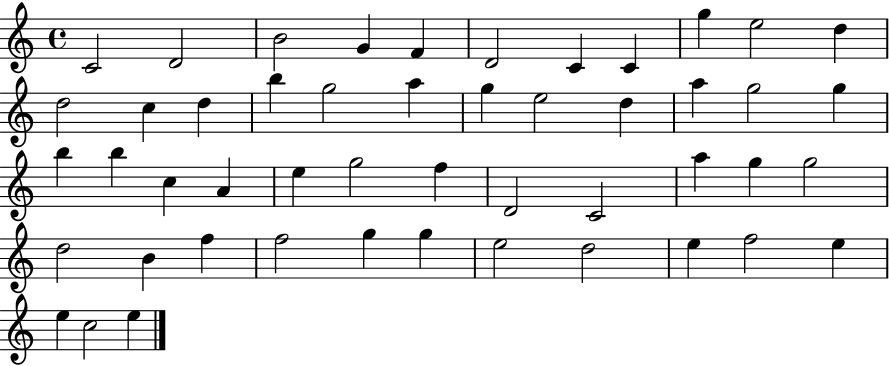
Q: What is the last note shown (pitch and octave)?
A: E5